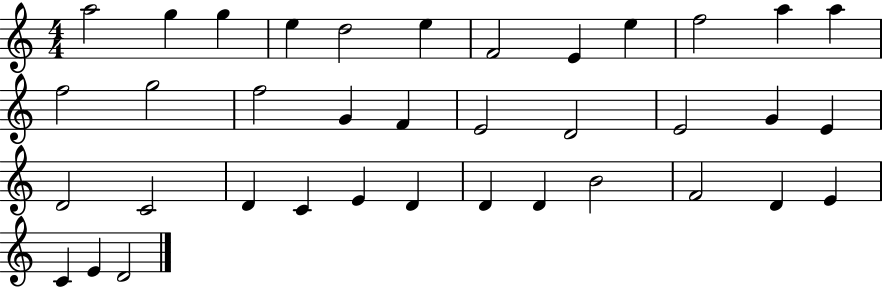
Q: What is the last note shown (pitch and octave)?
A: D4